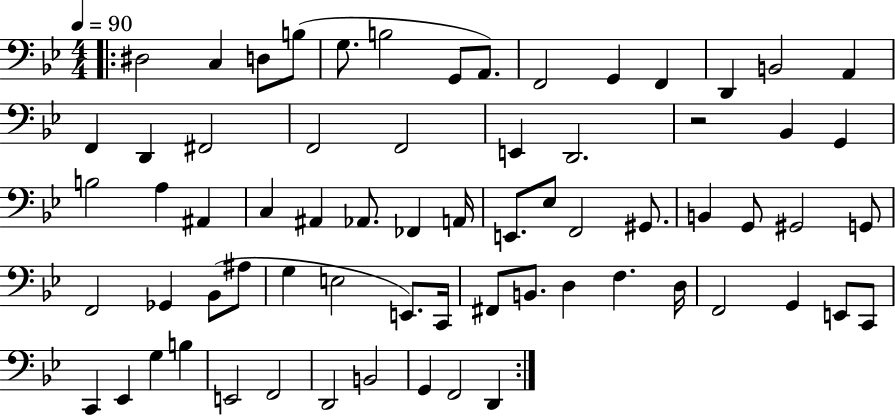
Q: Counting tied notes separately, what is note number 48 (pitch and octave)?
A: F#2